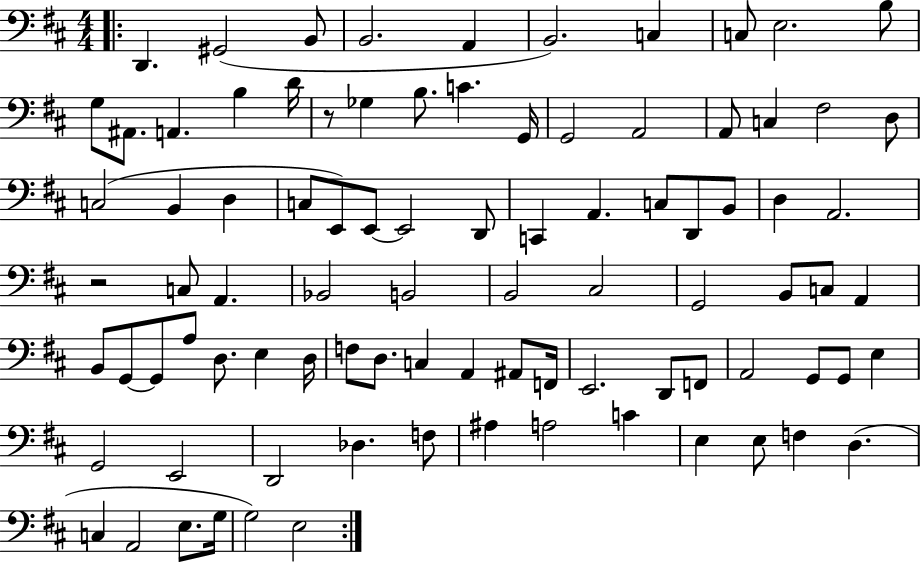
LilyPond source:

{
  \clef bass
  \numericTimeSignature
  \time 4/4
  \key d \major
  \repeat volta 2 { \bar ".|:" d,4. gis,2( b,8 | b,2. a,4 | b,2.) c4 | c8 e2. b8 | \break g8 ais,8. a,4. b4 d'16 | r8 ges4 b8. c'4. g,16 | g,2 a,2 | a,8 c4 fis2 d8 | \break c2( b,4 d4 | c8 e,8) e,8~ e,2 d,8 | c,4 a,4. c8 d,8 b,8 | d4 a,2. | \break r2 c8 a,4. | bes,2 b,2 | b,2 cis2 | g,2 b,8 c8 a,4 | \break b,8 g,8~ g,8 a8 d8. e4 d16 | f8 d8. c4 a,4 ais,8 f,16 | e,2. d,8 f,8 | a,2 g,8 g,8 e4 | \break g,2 e,2 | d,2 des4. f8 | ais4 a2 c'4 | e4 e8 f4 d4.( | \break c4 a,2 e8. g16 | g2) e2 | }
}